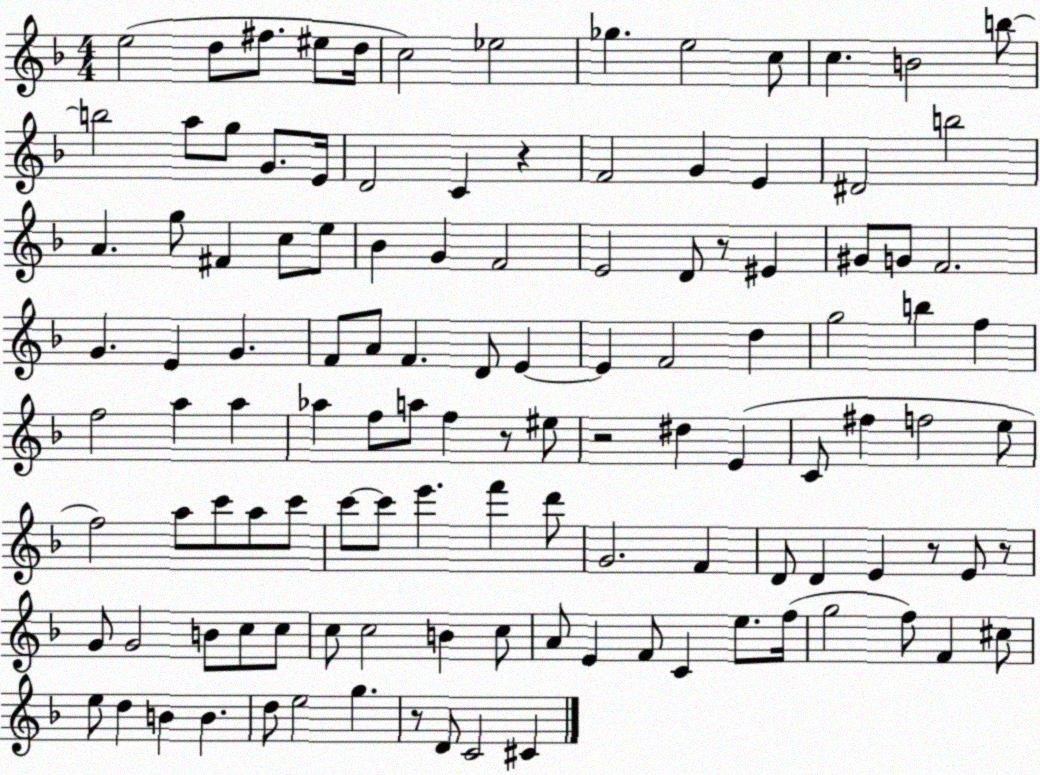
X:1
T:
M:4/4
L:1/8
K:F
(e4 d ^f3/2 ^e d/2 | c4) _e4 | _g3 e4 c | c3 =B4 =b- |
=b4 a g G3/2 E/2 | D4 C2 z2 | F4 G2 E2 | ^D4 =b4 |
A3 g ^F2 c e | B2 G2 F4 | E4 D z ^E2 | ^G =G F6 |
G3 E2 G3 | F A F3 D E2- | E2 F4 d2 | g4 =b2 f2 |
f4 a2 a2 | _a2 f =a f2 z ^e | z4 ^d2 (E2 | C ^f2 =f4 e |
f4) a c' a c' | c'- c' e'3 f'2 d' | G6 F2 | D D2 E2 z E z |
G G4 =B c c | c c4 =B2 c | A E2 F C2 e3/2 (f/2 | g4 f) F2 ^c |
e d2 =B2 =B3 | d e4 g3 | z D C4 ^C2 |]